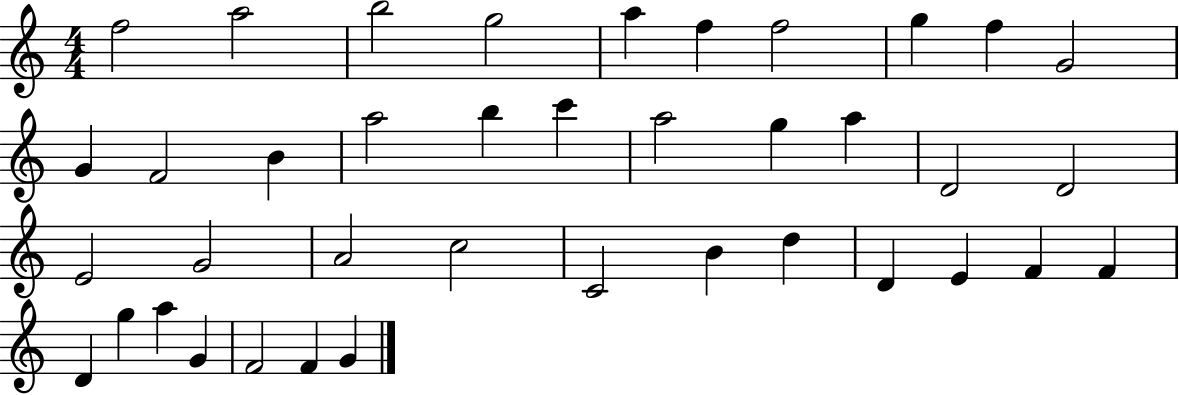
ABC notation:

X:1
T:
M:4/4
L:1/8
K:C
f4 a4 | b4 g4 | a2 f2 f4 | g2 f2 G4 |
G2 F4 B2 | a4 b2 c'2 | a4 g2 a2 | D4 D4 |
E4 G4 | A4 c4 | C4 B2 d2 | D2 E2 F2 F2 |
D2 g2 a2 G2 | F4 F2 G2 |]